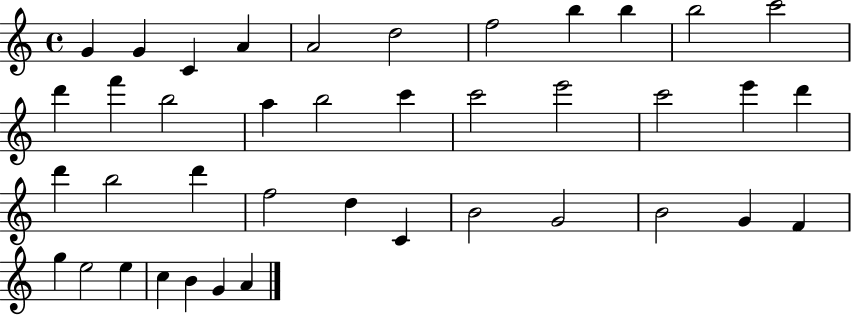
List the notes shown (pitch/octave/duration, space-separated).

G4/q G4/q C4/q A4/q A4/h D5/h F5/h B5/q B5/q B5/h C6/h D6/q F6/q B5/h A5/q B5/h C6/q C6/h E6/h C6/h E6/q D6/q D6/q B5/h D6/q F5/h D5/q C4/q B4/h G4/h B4/h G4/q F4/q G5/q E5/h E5/q C5/q B4/q G4/q A4/q